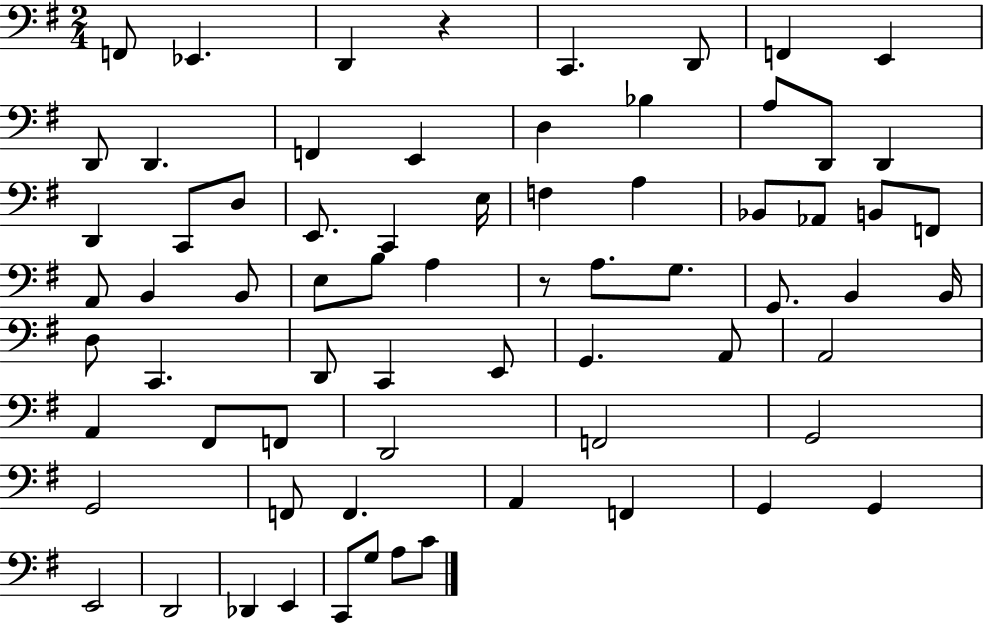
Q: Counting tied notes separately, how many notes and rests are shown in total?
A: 70